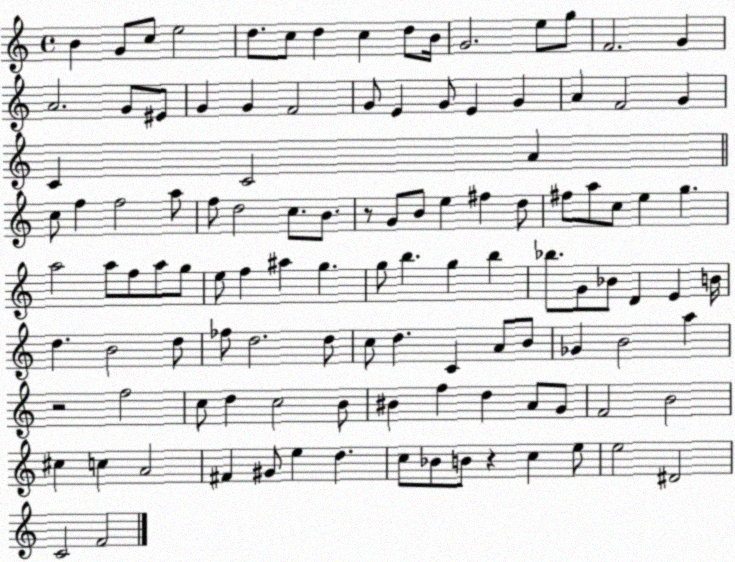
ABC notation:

X:1
T:
M:C
L:1/8
K:C
B2 G c e4 | d3/2 c d2 c2 d B/2 | G6 e g | F6 G2 |
A6 G ^E | G2 G2 F4 | G E2 G E2 G2 | A2 F4 G2 |
C2 C4 A2 ||
K:C
c f2 f4 a | f d4 c3/2 B3/2 | z G B e2 ^f2 d | ^f a c e2 g3 |
a4 a f a g | e f2 ^a2 g3 | g b3 g2 b2 | _b3/2 G _B D2 E2 =B/2 |
d3 B4 d | _f d6 d | c d3 C2 A B | _G2 B4 a2 |
z4 f4 | c d2 c4 B | ^B2 f2 d2 A G | F4 B4 |
^c2 =c2 A4 | ^F2 ^G e2 d3 | c _B =B z2 c2 e | e4 ^D4 |
C4 F4 |]